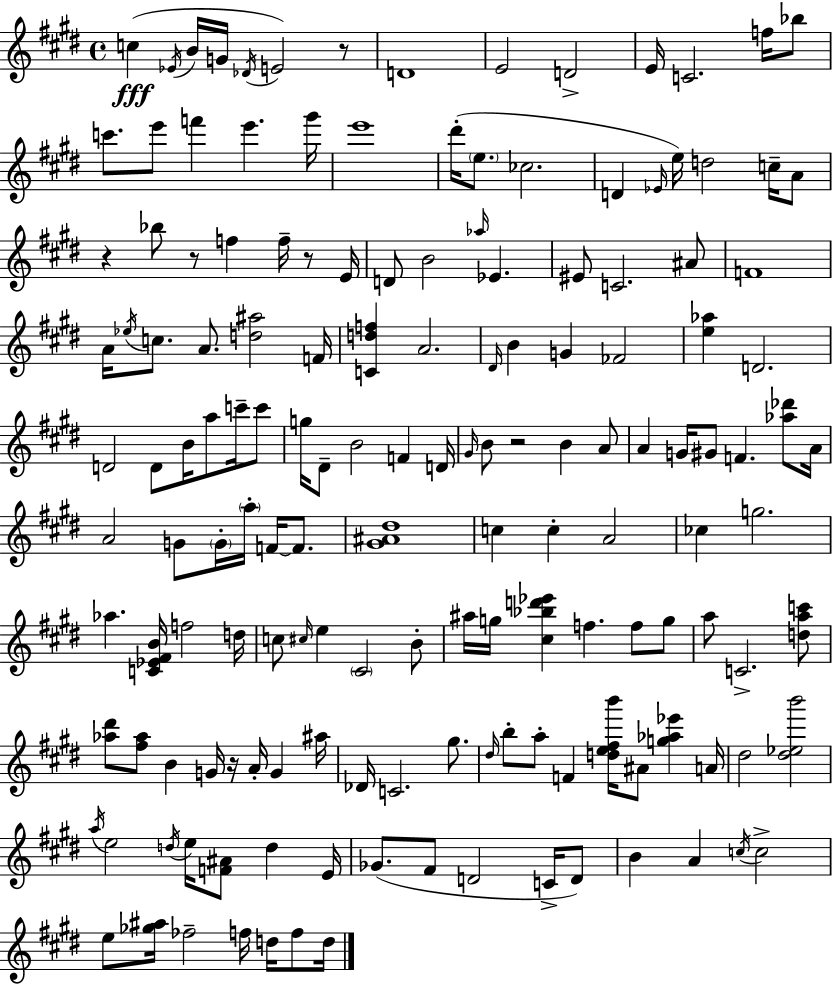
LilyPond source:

{
  \clef treble
  \time 4/4
  \defaultTimeSignature
  \key e \major
  c''4(\fff \acciaccatura { ees'16 } b'16 g'16 \acciaccatura { des'16 }) e'2 r8 | d'1 | e'2 d'2-> | e'16 c'2. f''16 bes''8 | \break c'''8. e'''8 f'''4 e'''4. gis'''16 | e'''1 | dis'''16-.( \parenthesize e''8. ces''2. | d'4 \grace { ees'16 }) e''16 d''2 c''16-- a'8 | \break r4 bes''8 r8 f''4 f''16-- r8 e'16 | d'8 b'2 \grace { aes''16 } ees'4. | eis'8 c'2. ais'8 | f'1 | \break a'16 \acciaccatura { ees''16 } c''8. a'8. <d'' ais''>2 f'16 | <c' d'' f''>4 a'2. | \grace { dis'16 } b'4 g'4 fes'2 | <e'' aes''>4 d'2. | \break d'2 d'8 b'16 a''8 c'''16-- c'''8 | g''16 dis'8-- b'2 f'4 d'16 | \grace { gis'16 } b'8 r2 b'4 a'8 | a'4 g'16 gis'8 f'4. <aes'' des'''>8 a'16 | \break a'2 g'8 \parenthesize g'16-. \parenthesize a''16-. f'16~ f'8. | <gis' ais' dis''>1 | c''4 c''4-. a'2 | ces''4 g''2. | \break aes''4. <c' ees' fis' b'>16 f''2 d''16 | c''8 \grace { cis''16 } e''4 \parenthesize cis'2 b'8-. | ais''16 g''16 <cis'' bes'' d''' ees'''>4 f''4. f''8 g''8 | a''8 c'2.-> <d'' a'' c'''>8 | \break <aes'' dis'''>8 <fis'' aes''>8 b'4 g'16 r16 a'16-. g'4 ais''16 | des'16 c'2. gis''8. | \grace { dis''16 } b''8-. a''8-. f'4 <d'' e'' fis'' b'''>16 ais'8 <g'' aes'' ees'''>4 a'16 | dis''2 <dis'' ees'' b'''>2 | \break \acciaccatura { a''16 } e''2 \acciaccatura { d''16 } e''16 <f' ais'>8 d''4 e'16 | ges'8.( fis'8 d'2 c'16-> d'8) | b'4 a'4 \acciaccatura { c''16 } c''2-> | e''8 <ges'' ais''>16 fes''2-- f''16 d''16 f''8 d''16 | \break \bar "|."
}